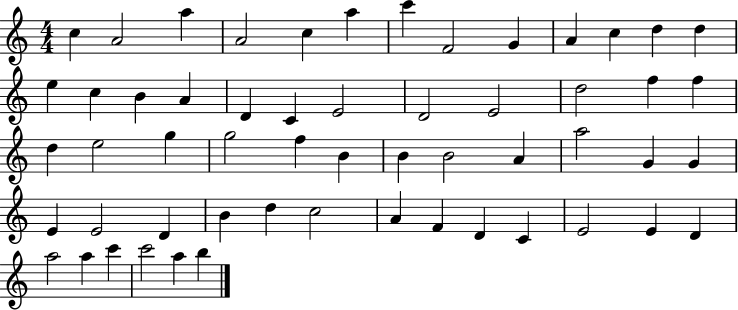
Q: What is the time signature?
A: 4/4